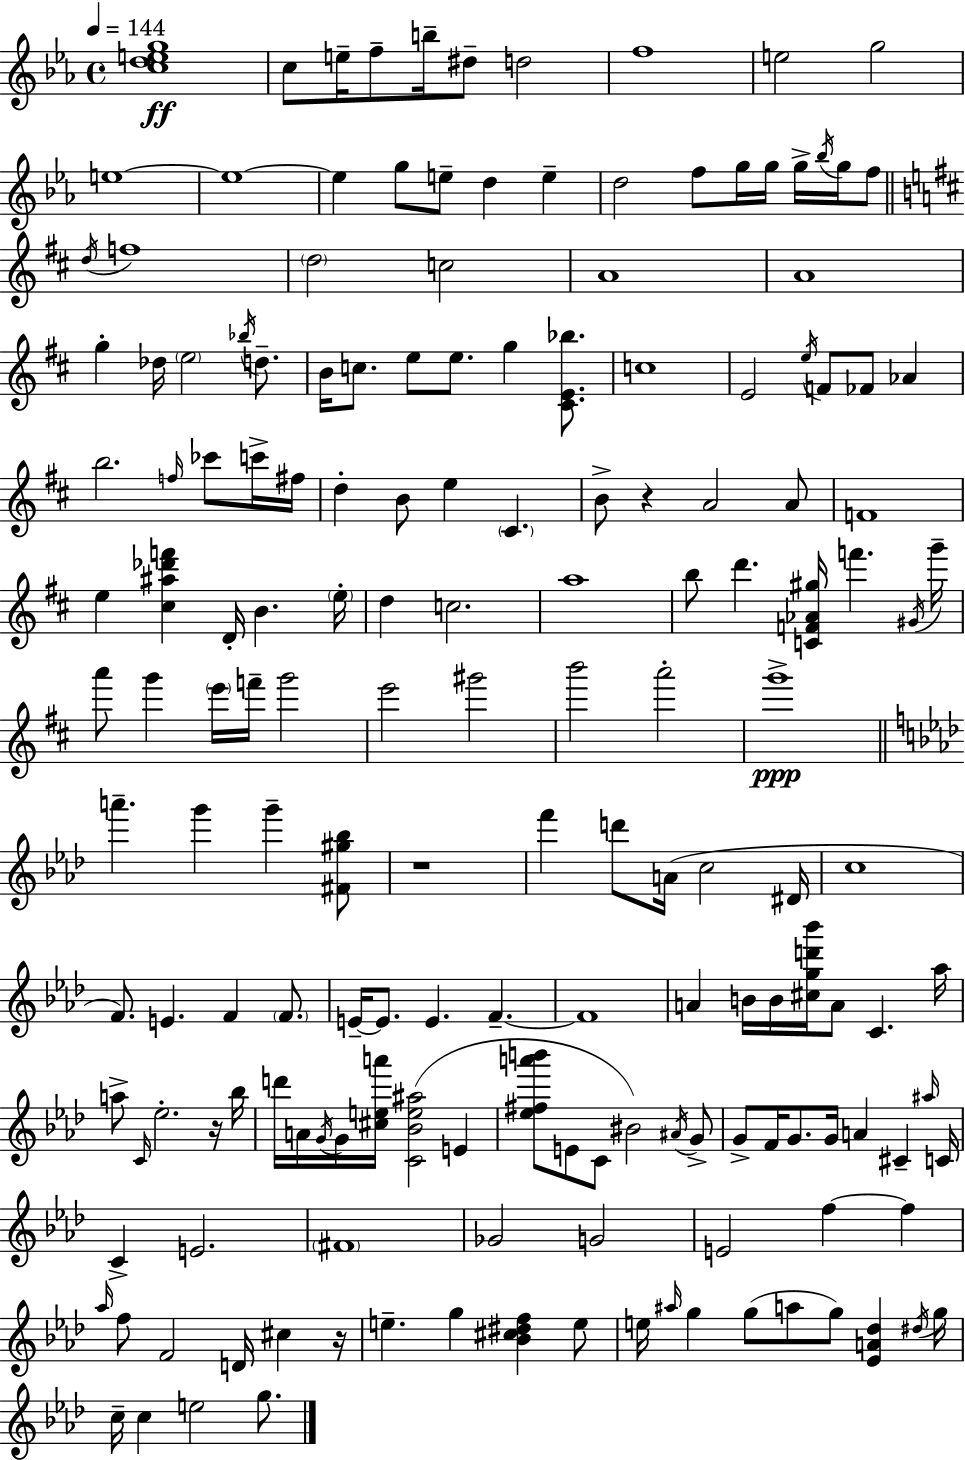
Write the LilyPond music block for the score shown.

{
  \clef treble
  \time 4/4
  \defaultTimeSignature
  \key ees \major
  \tempo 4 = 144
  <c'' d'' e'' g''>1\ff | c''8 e''16-- f''8-- b''16-- dis''8-- d''2 | f''1 | e''2 g''2 | \break e''1~ | e''1~ | e''4 g''8 e''8-- d''4 e''4-- | d''2 f''8 g''16 g''16 g''16-> \acciaccatura { bes''16 } g''16 f''8 | \break \bar "||" \break \key d \major \acciaccatura { d''16 } f''1 | \parenthesize d''2 c''2 | a'1 | a'1 | \break g''4-. des''16 \parenthesize e''2 \acciaccatura { bes''16 } d''8.-- | b'16 c''8. e''8 e''8. g''4 <cis' e' bes''>8. | c''1 | e'2 \acciaccatura { e''16 } f'8 fes'8 aes'4 | \break b''2. \grace { f''16 } ces'''8 c'''16-> fis''16 | d''4-. b'8 e''4 \parenthesize cis'4. | b'8-> r4 a'2 a'8 | f'1 | \break e''4 <cis'' ais'' des''' f'''>4 d'16-. b'4. \parenthesize e''16-. | d''4 c''2. | a''1 | b''8 d'''4. <c' f' aes' gis''>16 f'''4. \acciaccatura { gis'16 } g'''16-- | \break a'''8 g'''4 \parenthesize e'''16 f'''16-- g'''2 | e'''2 gis'''2 | b'''2 a'''2-. | g'''1->\ppp | \break \bar "||" \break \key f \minor a'''4.-- g'''4 g'''4-- <fis' gis'' bes''>8 | r1 | f'''4 d'''8 a'16( c''2 dis'16 | c''1 | \break f'8.) e'4. f'4 \parenthesize f'8. | e'16--~ e'8. e'4. f'4.--~ | f'1 | a'4 b'16 b'16 <cis'' g'' d''' bes'''>16 a'8 c'4. aes''16 | \break a''8-> \grace { c'16 } ees''2.-. r16 bes''16 | d'''16 a'16 \acciaccatura { g'16 } g'16 <cis'' e'' a'''>16 <c' bes' e'' ais''>2( e'4 | <ees'' fis'' a''' b'''>8 e'8 c'8 bis'2) \acciaccatura { ais'16 } g'8-> | g'8-> f'16 g'8. g'16 a'4 cis'4-- \grace { ais''16 } c'16 | \break c'4-> e'2. | \parenthesize fis'1 | ges'2 g'2 | e'2 f''4~ f''4 | \break \grace { aes''16 } f''8 f'2 d'16 cis''4 r16 | e''4.-- g''4 <bes' cis'' dis'' f''>4 e''8 | e''16 \grace { ais''16 } g''4 g''8( a''8 g''8) <ees' a' des''>4 \acciaccatura { dis''16 } g''16 | c''16-- c''4 e''2 g''8. | \break \bar "|."
}